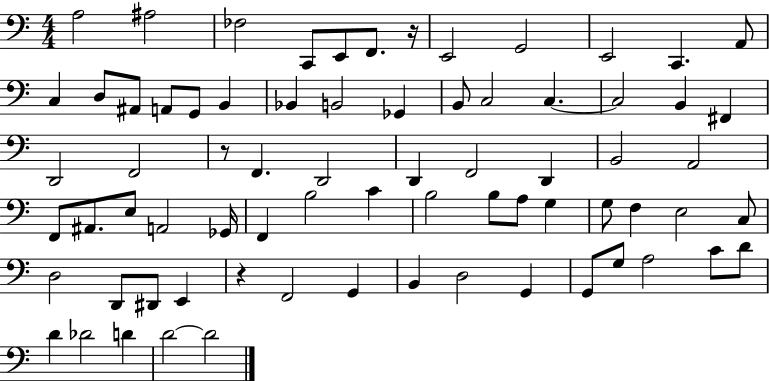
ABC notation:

X:1
T:
M:4/4
L:1/8
K:C clef=bass
A,4 ^A,4 | _F,4 C,, E,, =F,,3/2 z/2 | E,,4 G,,4 | E,,4 C,,3 A,, |
C,2 D, ^A,, =A,, G,, B,,2 | _B,,2 =B,,4 _G,,2 | B,, C,4 C,3- | C,4 B,,2 ^F,,2 |
D,,4 F,,4 | z F,,3 D,,4 | D,,2 F,,4 D,,2 | B,,4 A,,4 |
F,, ^A,,3/2 E, =A,,4 _G,,/2 | F,,2 B,4 C2 | B,4 B, A, G,2 | G, F,2 E,4 C, |
D,4 D,, ^D,, E,,2 | z2 F,,4 G,,2 | B,,2 D,4 G,,2 | G,, G, A,4 C D |
D2 _D4 =D2 | D4- D4 |]